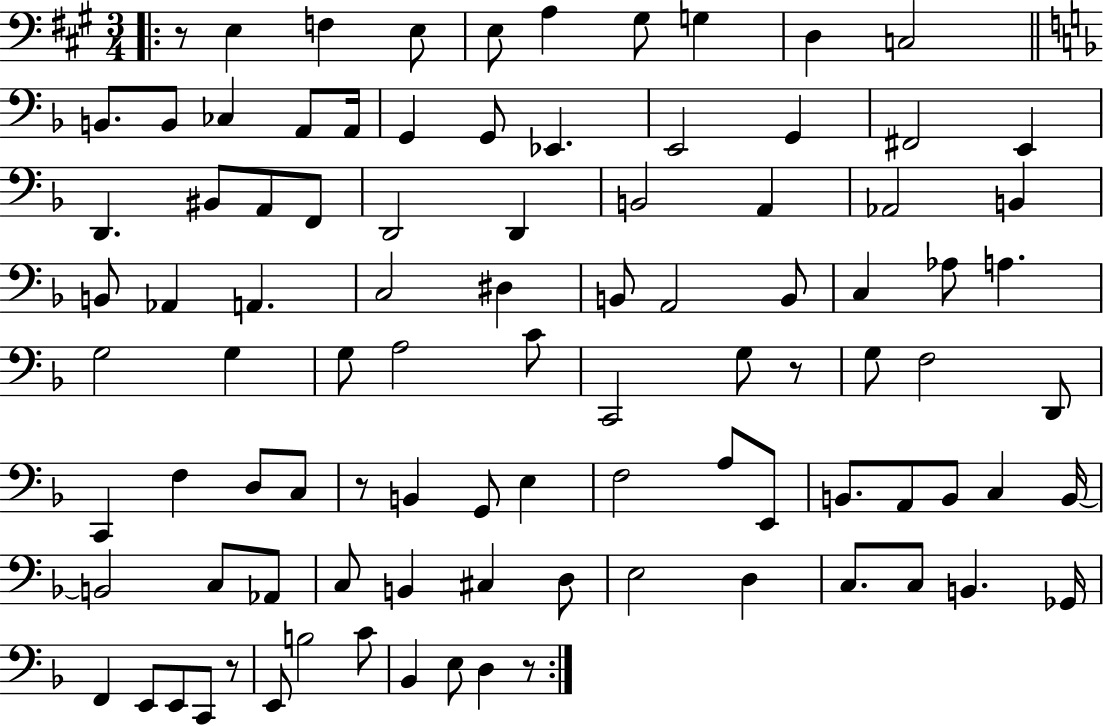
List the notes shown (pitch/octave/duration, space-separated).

R/e E3/q F3/q E3/e E3/e A3/q G#3/e G3/q D3/q C3/h B2/e. B2/e Cb3/q A2/e A2/s G2/q G2/e Eb2/q. E2/h G2/q F#2/h E2/q D2/q. B#2/e A2/e F2/e D2/h D2/q B2/h A2/q Ab2/h B2/q B2/e Ab2/q A2/q. C3/h D#3/q B2/e A2/h B2/e C3/q Ab3/e A3/q. G3/h G3/q G3/e A3/h C4/e C2/h G3/e R/e G3/e F3/h D2/e C2/q F3/q D3/e C3/e R/e B2/q G2/e E3/q F3/h A3/e E2/e B2/e. A2/e B2/e C3/q B2/s B2/h C3/e Ab2/e C3/e B2/q C#3/q D3/e E3/h D3/q C3/e. C3/e B2/q. Gb2/s F2/q E2/e E2/e C2/e R/e E2/e B3/h C4/e Bb2/q E3/e D3/q R/e